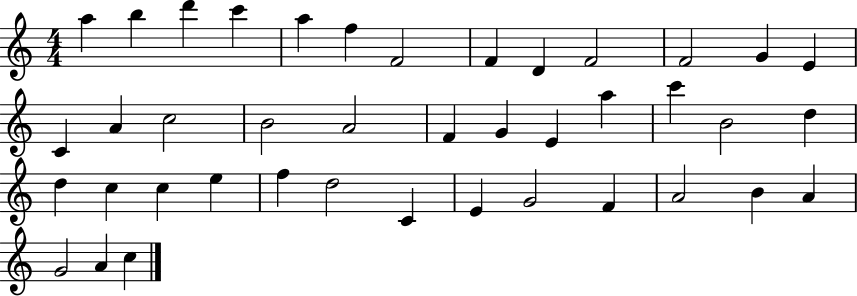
A5/q B5/q D6/q C6/q A5/q F5/q F4/h F4/q D4/q F4/h F4/h G4/q E4/q C4/q A4/q C5/h B4/h A4/h F4/q G4/q E4/q A5/q C6/q B4/h D5/q D5/q C5/q C5/q E5/q F5/q D5/h C4/q E4/q G4/h F4/q A4/h B4/q A4/q G4/h A4/q C5/q